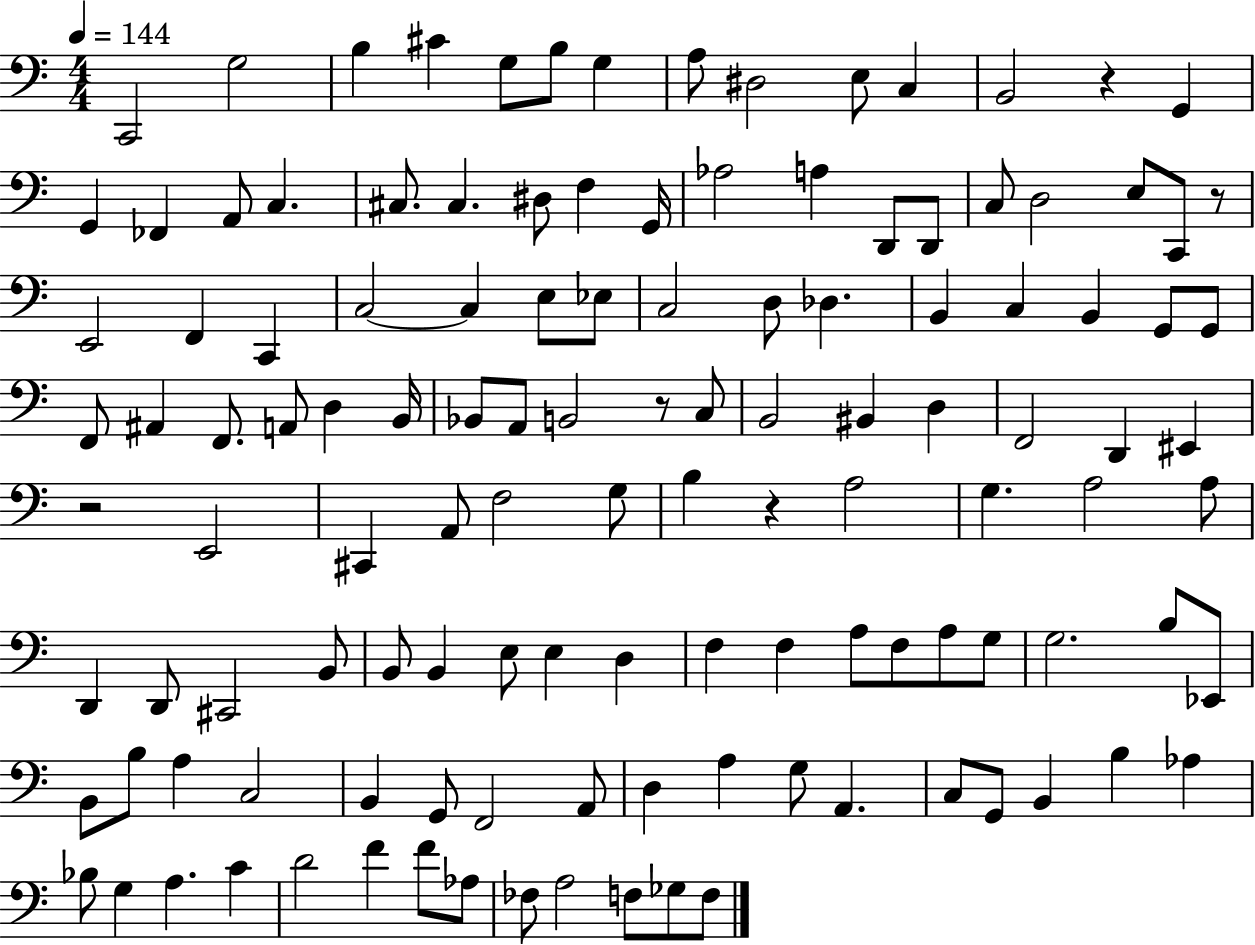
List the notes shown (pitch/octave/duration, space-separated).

C2/h G3/h B3/q C#4/q G3/e B3/e G3/q A3/e D#3/h E3/e C3/q B2/h R/q G2/q G2/q Fb2/q A2/e C3/q. C#3/e. C#3/q. D#3/e F3/q G2/s Ab3/h A3/q D2/e D2/e C3/e D3/h E3/e C2/e R/e E2/h F2/q C2/q C3/h C3/q E3/e Eb3/e C3/h D3/e Db3/q. B2/q C3/q B2/q G2/e G2/e F2/e A#2/q F2/e. A2/e D3/q B2/s Bb2/e A2/e B2/h R/e C3/e B2/h B#2/q D3/q F2/h D2/q E#2/q R/h E2/h C#2/q A2/e F3/h G3/e B3/q R/q A3/h G3/q. A3/h A3/e D2/q D2/e C#2/h B2/e B2/e B2/q E3/e E3/q D3/q F3/q F3/q A3/e F3/e A3/e G3/e G3/h. B3/e Eb2/e B2/e B3/e A3/q C3/h B2/q G2/e F2/h A2/e D3/q A3/q G3/e A2/q. C3/e G2/e B2/q B3/q Ab3/q Bb3/e G3/q A3/q. C4/q D4/h F4/q F4/e Ab3/e Fb3/e A3/h F3/e Gb3/e F3/e